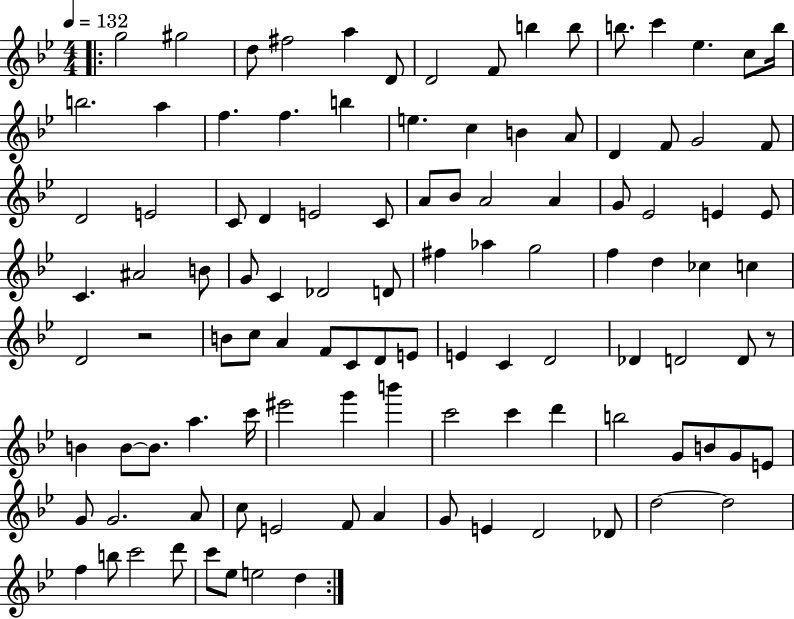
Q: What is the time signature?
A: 4/4